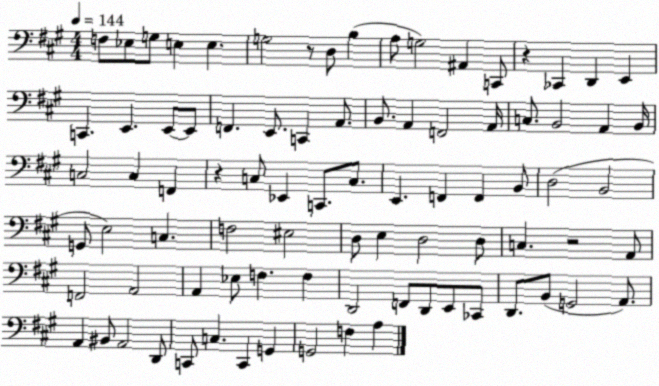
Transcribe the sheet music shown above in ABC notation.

X:1
T:
M:4/4
L:1/8
Q:1/4=144
K:A clef=bass
=F, _E, =G, =E,2 =E,3 | =G,4 z D, (B,2 | A, =G,4) ^A,,2 =C,, | z2 _C,,2 D,,2 E,,2 |
=C,,3 E,,3 E,,- E,, | =F,,3 E,,3/2 =C,,2 A,,3/2 | B,,3/2 A,,2 =F,,4 A,,/2 | =C,3/2 B,,4 A,,2 B,,/2 |
=C,4 =C,2 =F,,2 | z2 =C, _E,,2 =C,,3/2 =C,3/2 | E,,3 =F,,2 =F,,2 B,, | (D,4 B,,4 |
=G,, E,4) =C,3 | =F,4 ^E,4 | D, E,2 D,4 D, | =C,3 z4 A,, |
=F,,4 A,,4 | A,,2 _E, =F,3 =F,2 | D,,4 =F,, D,, E,, _C,, | D,,3/2 (B,, =G,,4 A,,3/2) |
A,,2 ^B,, A,,4 D,, | =C,, =C,3 =C,,2 =G,,2 | =G,,4 =F,2 A,2 |]